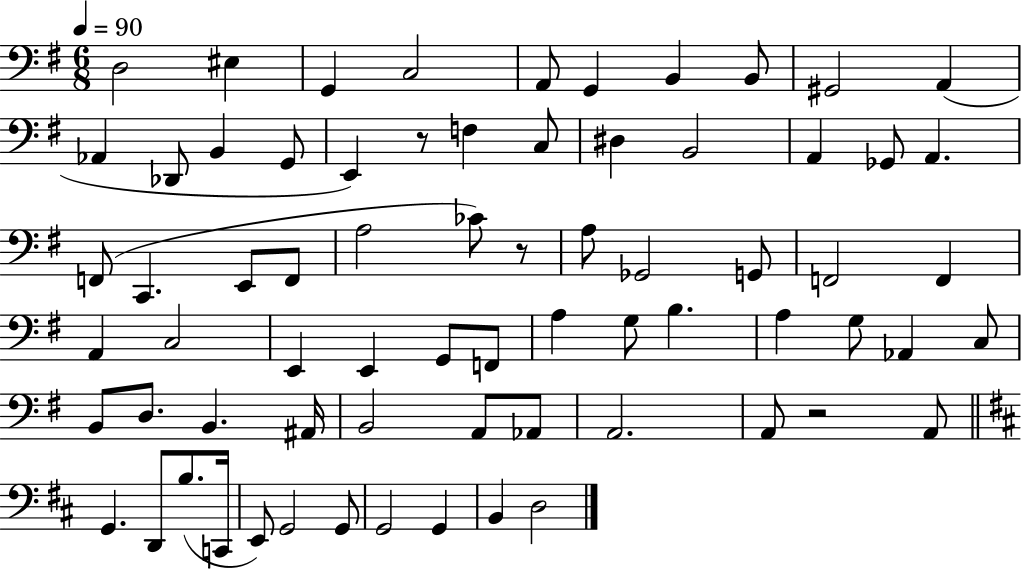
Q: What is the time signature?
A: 6/8